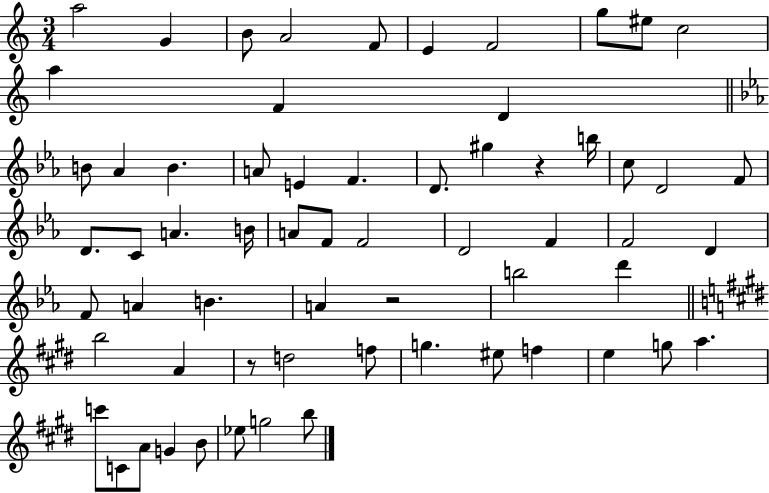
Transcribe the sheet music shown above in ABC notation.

X:1
T:
M:3/4
L:1/8
K:C
a4 G2 | B A4 F | E2 F4 | g ^e c4 |
a2 F2 D2 ||
K:Eb
=B A2 =B3 | =A =E2 F3 | D3/2 ^g2 z2 =b/2 | c D4 F |
D3/2 C =A3 =B/2 | =A F F4 | D4 F2 | F4 D2 |
F =A2 =B3 | =A2 z4 | =b4 d'2 ||
K:E
b4 A2 | z =d4 =f | =g3 ^e =f2 | e2 =g a3 |
=c' =C A =G2 B | _e =g4 b |]